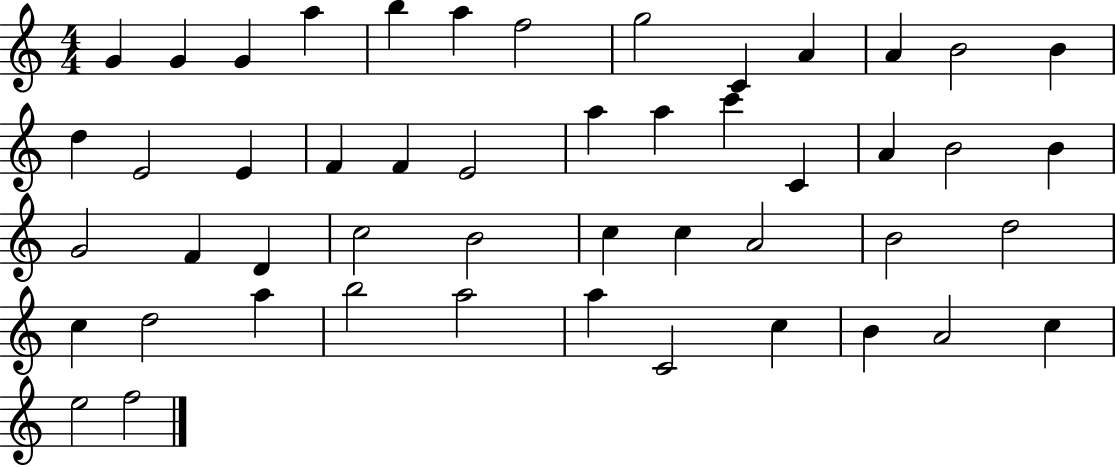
{
  \clef treble
  \numericTimeSignature
  \time 4/4
  \key c \major
  g'4 g'4 g'4 a''4 | b''4 a''4 f''2 | g''2 c'4 a'4 | a'4 b'2 b'4 | \break d''4 e'2 e'4 | f'4 f'4 e'2 | a''4 a''4 c'''4 c'4 | a'4 b'2 b'4 | \break g'2 f'4 d'4 | c''2 b'2 | c''4 c''4 a'2 | b'2 d''2 | \break c''4 d''2 a''4 | b''2 a''2 | a''4 c'2 c''4 | b'4 a'2 c''4 | \break e''2 f''2 | \bar "|."
}